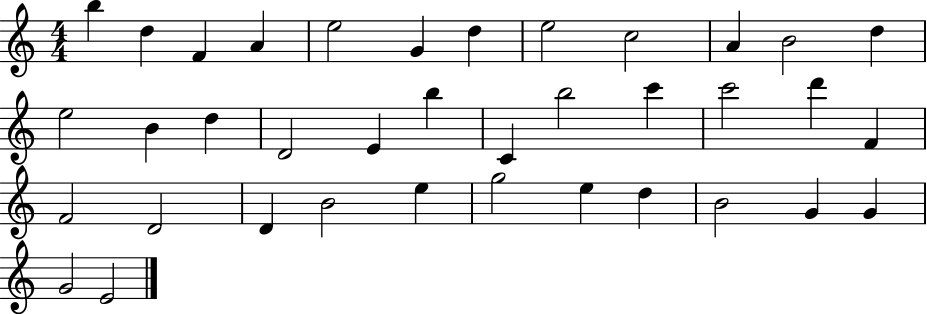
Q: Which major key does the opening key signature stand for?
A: C major